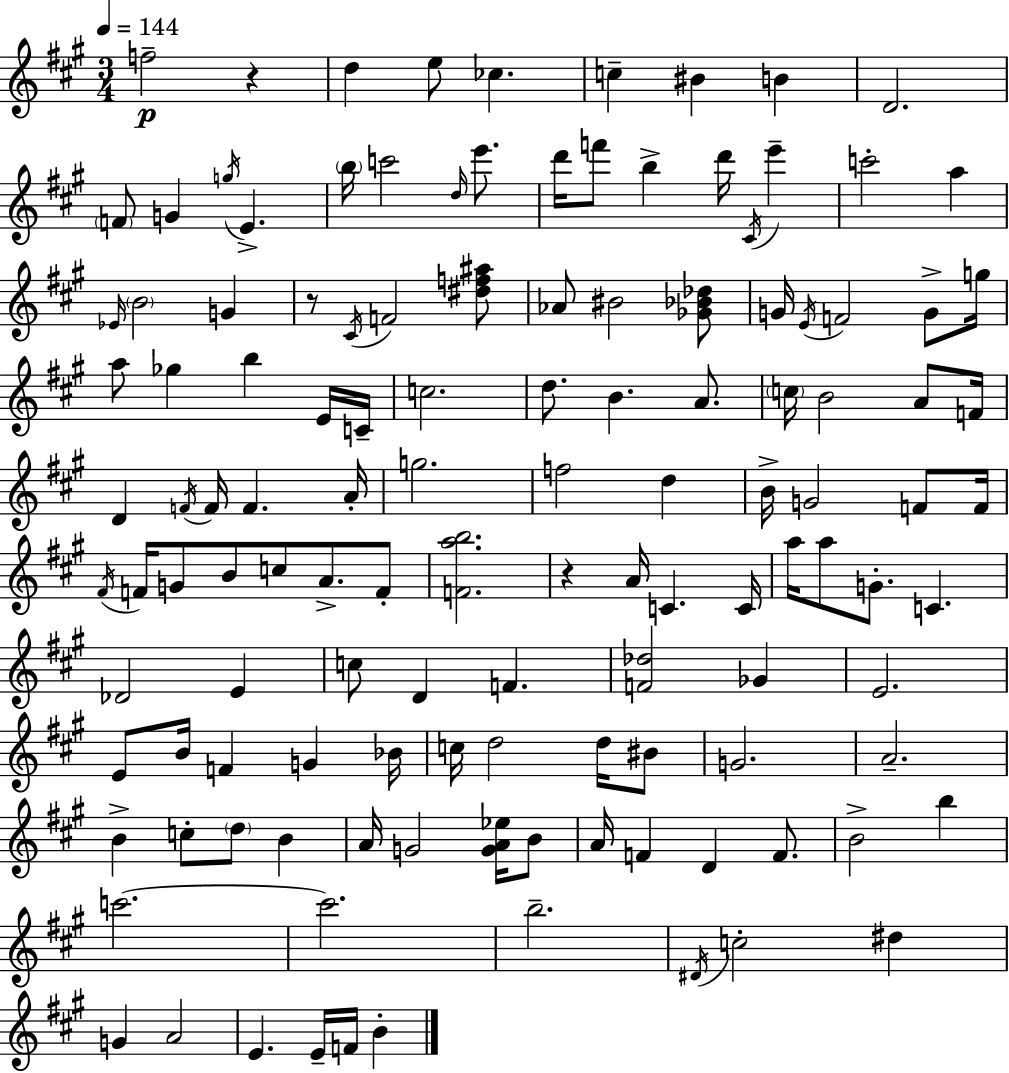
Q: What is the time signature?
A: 3/4